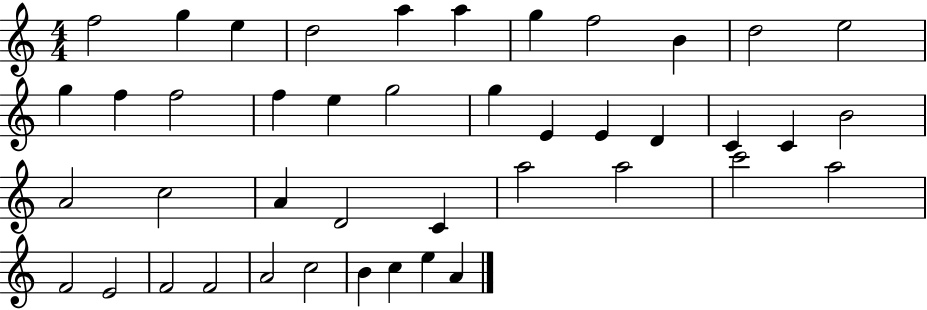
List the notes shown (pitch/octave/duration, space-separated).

F5/h G5/q E5/q D5/h A5/q A5/q G5/q F5/h B4/q D5/h E5/h G5/q F5/q F5/h F5/q E5/q G5/h G5/q E4/q E4/q D4/q C4/q C4/q B4/h A4/h C5/h A4/q D4/h C4/q A5/h A5/h C6/h A5/h F4/h E4/h F4/h F4/h A4/h C5/h B4/q C5/q E5/q A4/q